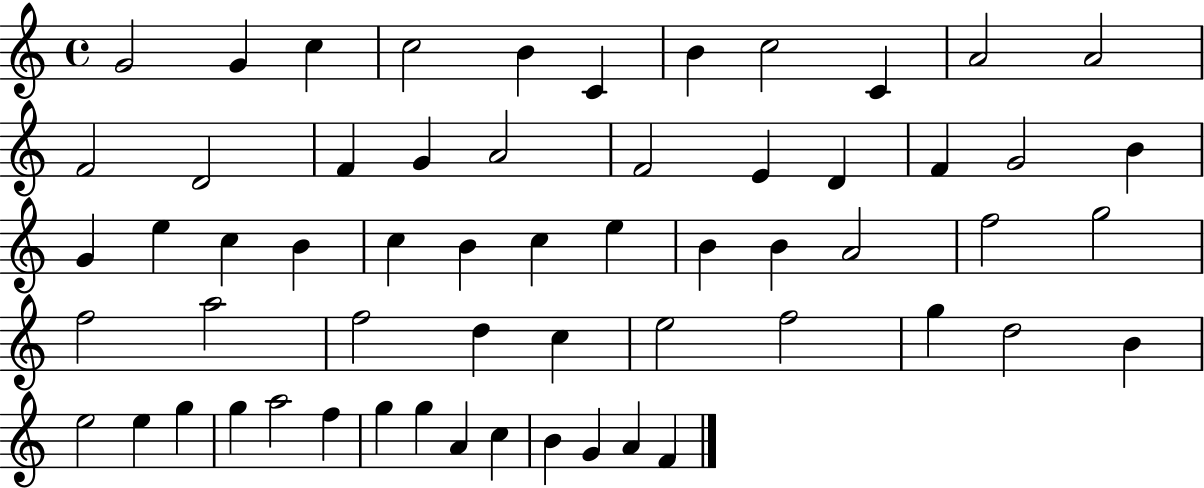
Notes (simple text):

G4/h G4/q C5/q C5/h B4/q C4/q B4/q C5/h C4/q A4/h A4/h F4/h D4/h F4/q G4/q A4/h F4/h E4/q D4/q F4/q G4/h B4/q G4/q E5/q C5/q B4/q C5/q B4/q C5/q E5/q B4/q B4/q A4/h F5/h G5/h F5/h A5/h F5/h D5/q C5/q E5/h F5/h G5/q D5/h B4/q E5/h E5/q G5/q G5/q A5/h F5/q G5/q G5/q A4/q C5/q B4/q G4/q A4/q F4/q